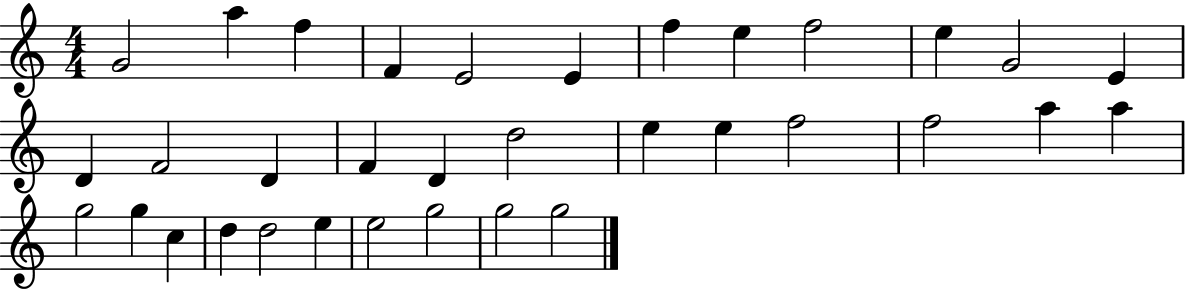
G4/h A5/q F5/q F4/q E4/h E4/q F5/q E5/q F5/h E5/q G4/h E4/q D4/q F4/h D4/q F4/q D4/q D5/h E5/q E5/q F5/h F5/h A5/q A5/q G5/h G5/q C5/q D5/q D5/h E5/q E5/h G5/h G5/h G5/h